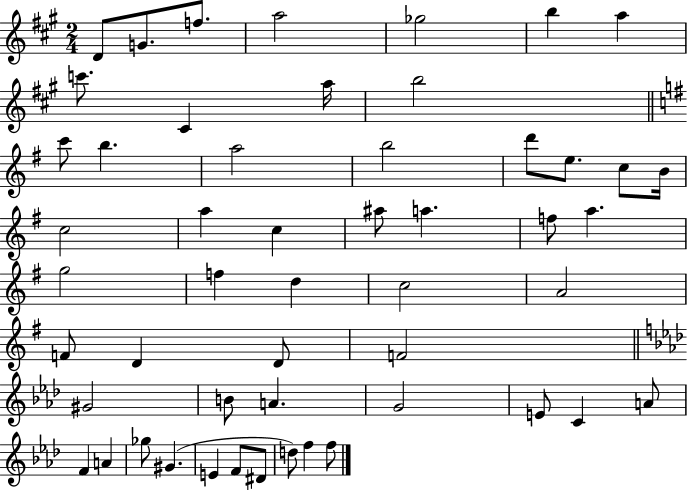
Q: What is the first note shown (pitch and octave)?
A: D4